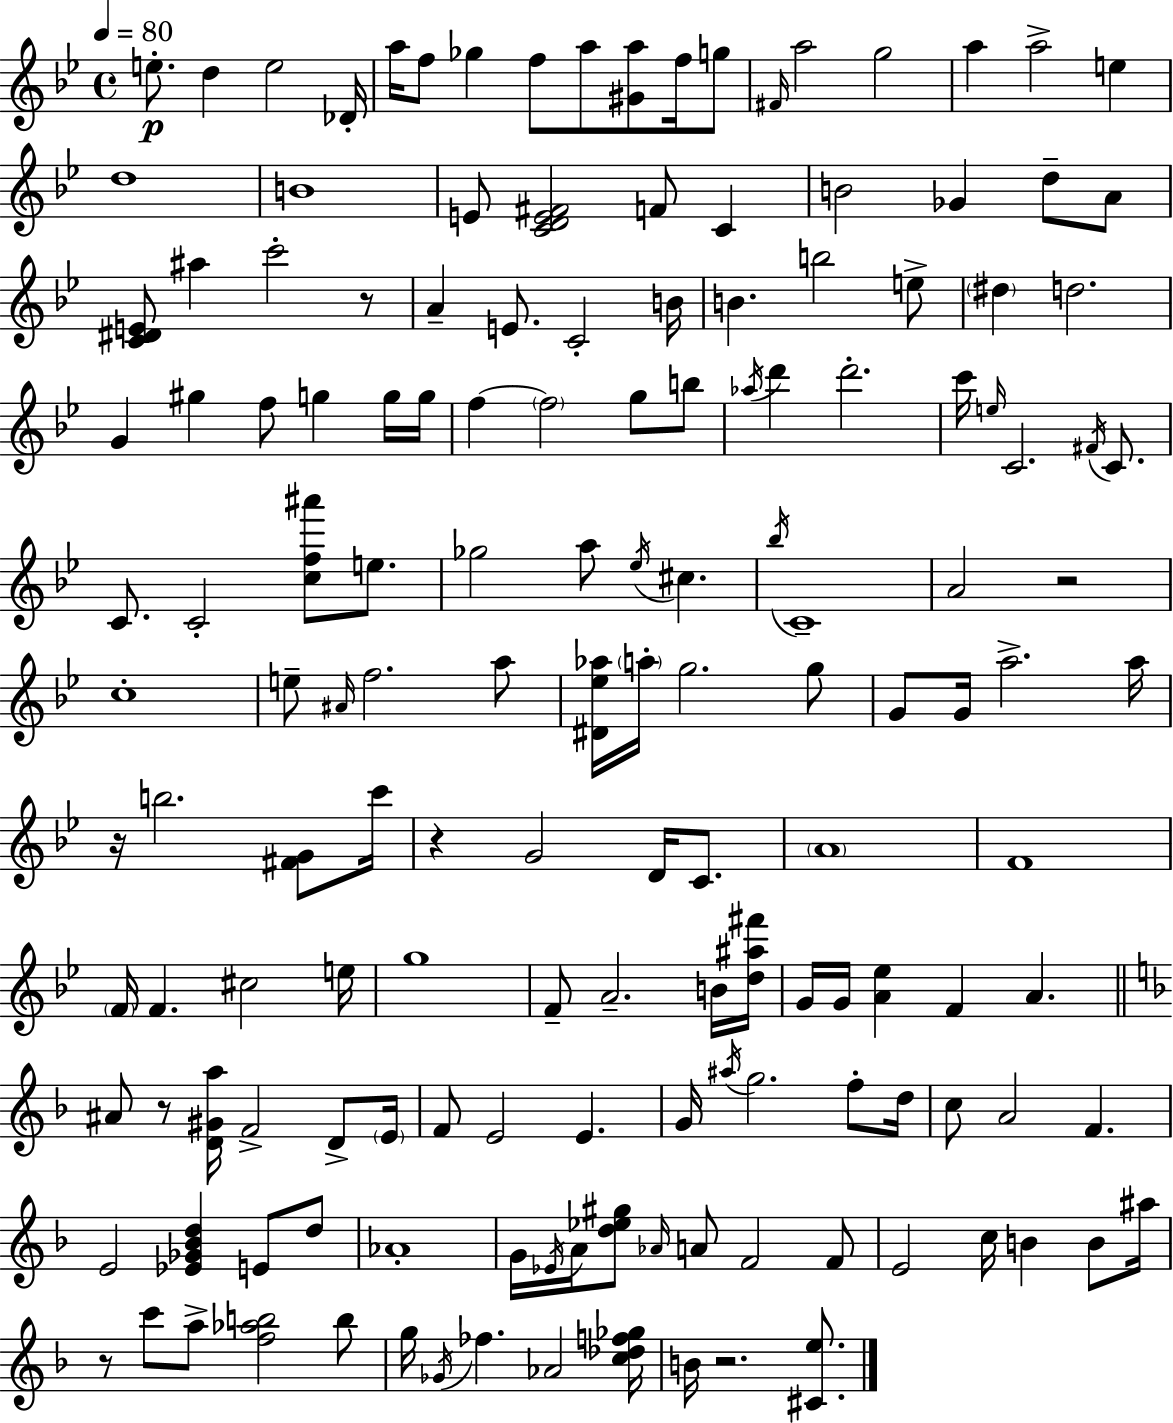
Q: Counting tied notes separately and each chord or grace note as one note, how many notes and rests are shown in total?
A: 156